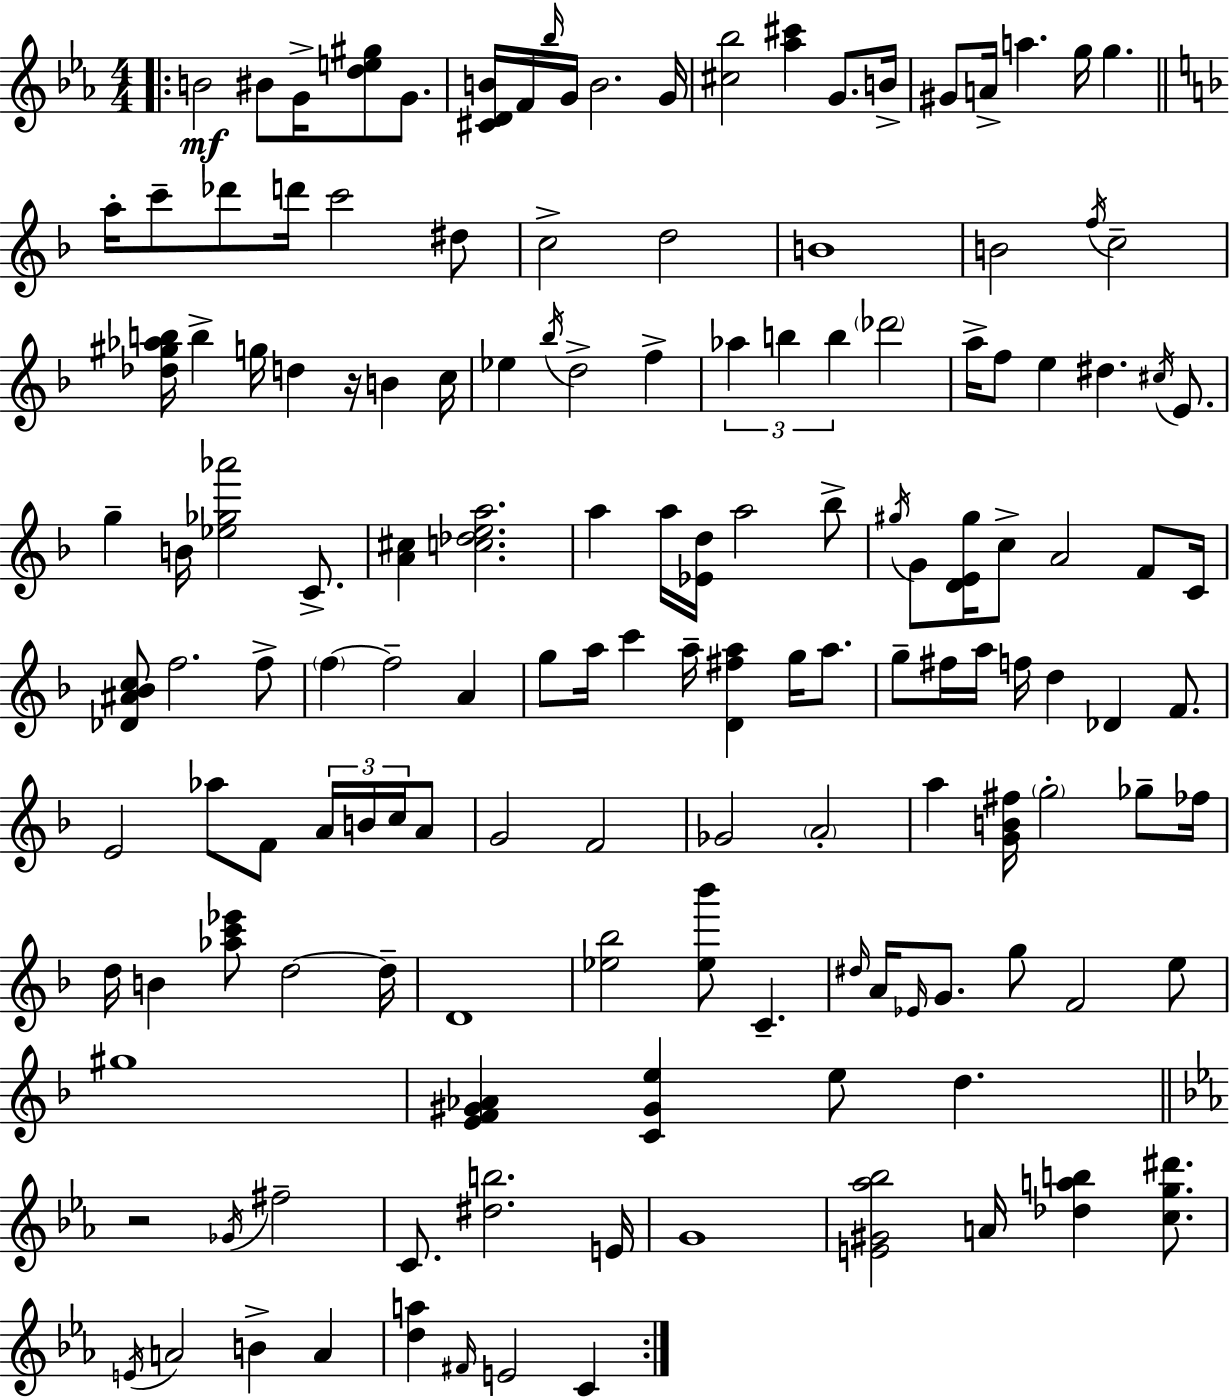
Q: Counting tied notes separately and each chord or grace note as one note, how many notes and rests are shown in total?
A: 147